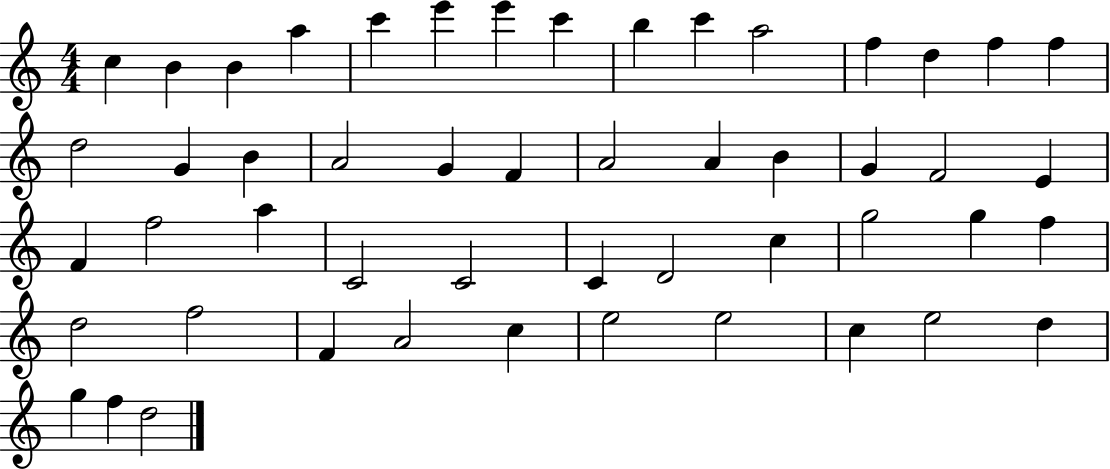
C5/q B4/q B4/q A5/q C6/q E6/q E6/q C6/q B5/q C6/q A5/h F5/q D5/q F5/q F5/q D5/h G4/q B4/q A4/h G4/q F4/q A4/h A4/q B4/q G4/q F4/h E4/q F4/q F5/h A5/q C4/h C4/h C4/q D4/h C5/q G5/h G5/q F5/q D5/h F5/h F4/q A4/h C5/q E5/h E5/h C5/q E5/h D5/q G5/q F5/q D5/h